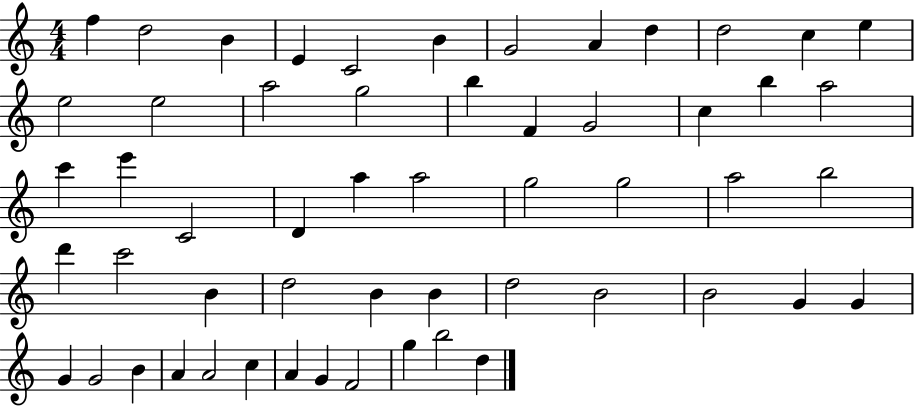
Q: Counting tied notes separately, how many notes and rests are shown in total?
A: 55